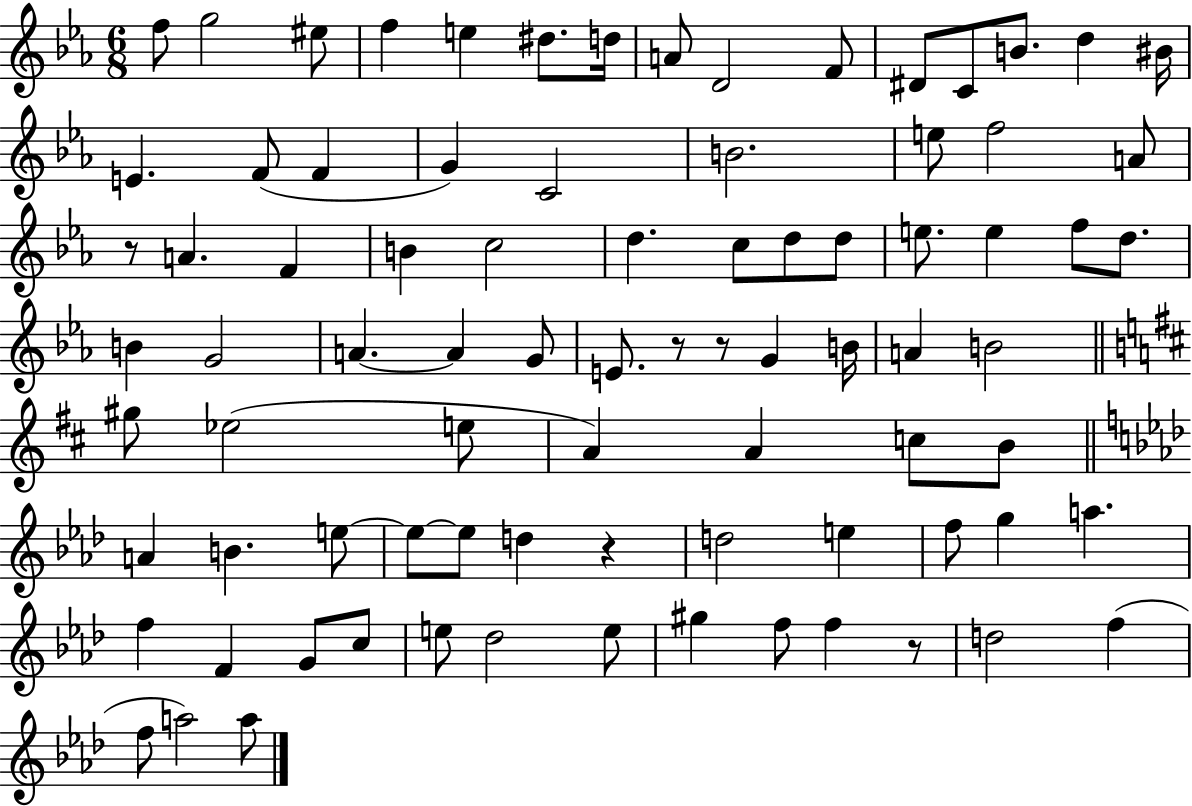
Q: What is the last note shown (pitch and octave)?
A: A5